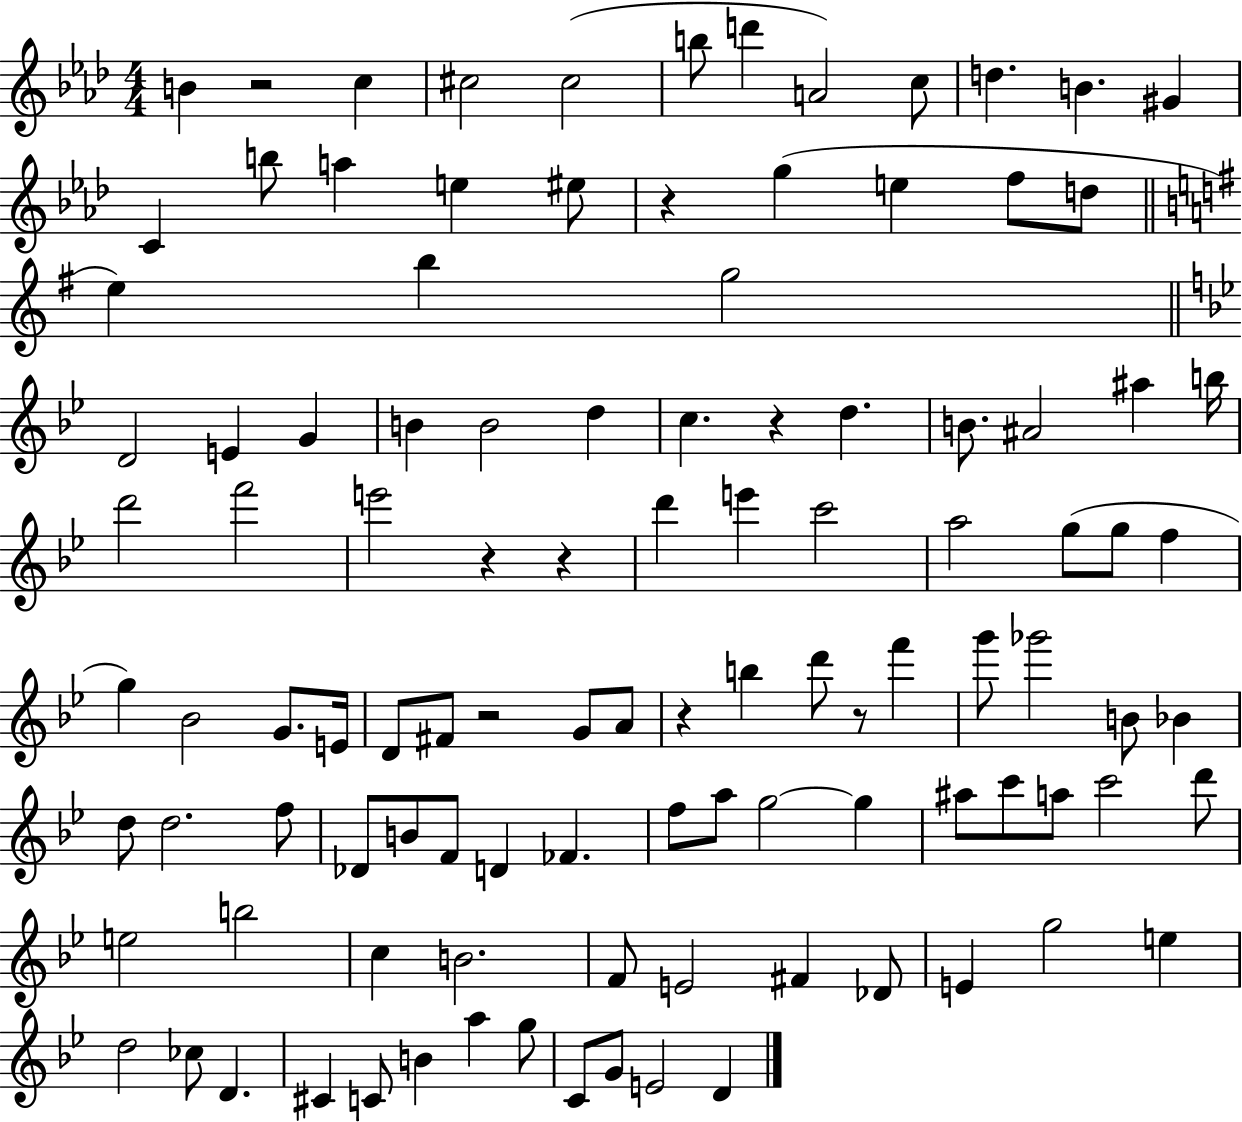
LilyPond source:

{
  \clef treble
  \numericTimeSignature
  \time 4/4
  \key aes \major
  b'4 r2 c''4 | cis''2 cis''2( | b''8 d'''4 a'2) c''8 | d''4. b'4. gis'4 | \break c'4 b''8 a''4 e''4 eis''8 | r4 g''4( e''4 f''8 d''8 | \bar "||" \break \key e \minor e''4) b''4 g''2 | \bar "||" \break \key bes \major d'2 e'4 g'4 | b'4 b'2 d''4 | c''4. r4 d''4. | b'8. ais'2 ais''4 b''16 | \break d'''2 f'''2 | e'''2 r4 r4 | d'''4 e'''4 c'''2 | a''2 g''8( g''8 f''4 | \break g''4) bes'2 g'8. e'16 | d'8 fis'8 r2 g'8 a'8 | r4 b''4 d'''8 r8 f'''4 | g'''8 ges'''2 b'8 bes'4 | \break d''8 d''2. f''8 | des'8 b'8 f'8 d'4 fes'4. | f''8 a''8 g''2~ g''4 | ais''8 c'''8 a''8 c'''2 d'''8 | \break e''2 b''2 | c''4 b'2. | f'8 e'2 fis'4 des'8 | e'4 g''2 e''4 | \break d''2 ces''8 d'4. | cis'4 c'8 b'4 a''4 g''8 | c'8 g'8 e'2 d'4 | \bar "|."
}